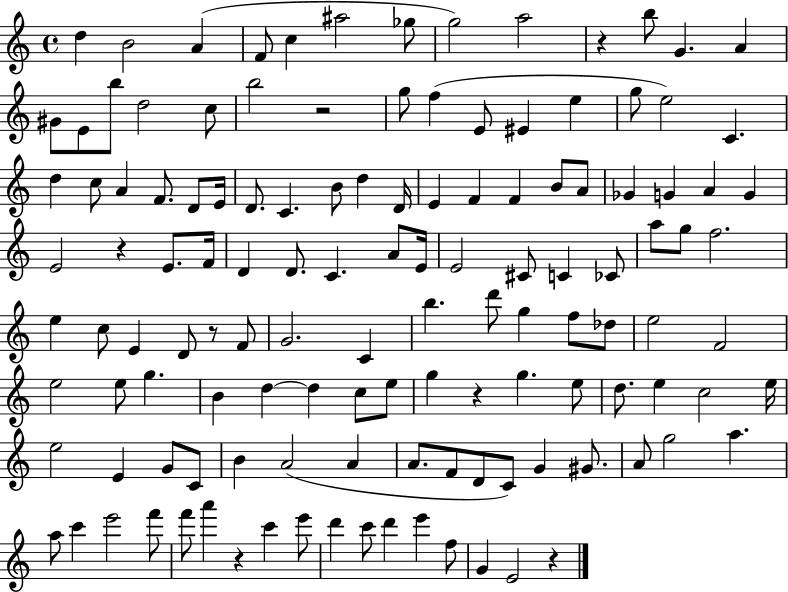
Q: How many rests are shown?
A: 7